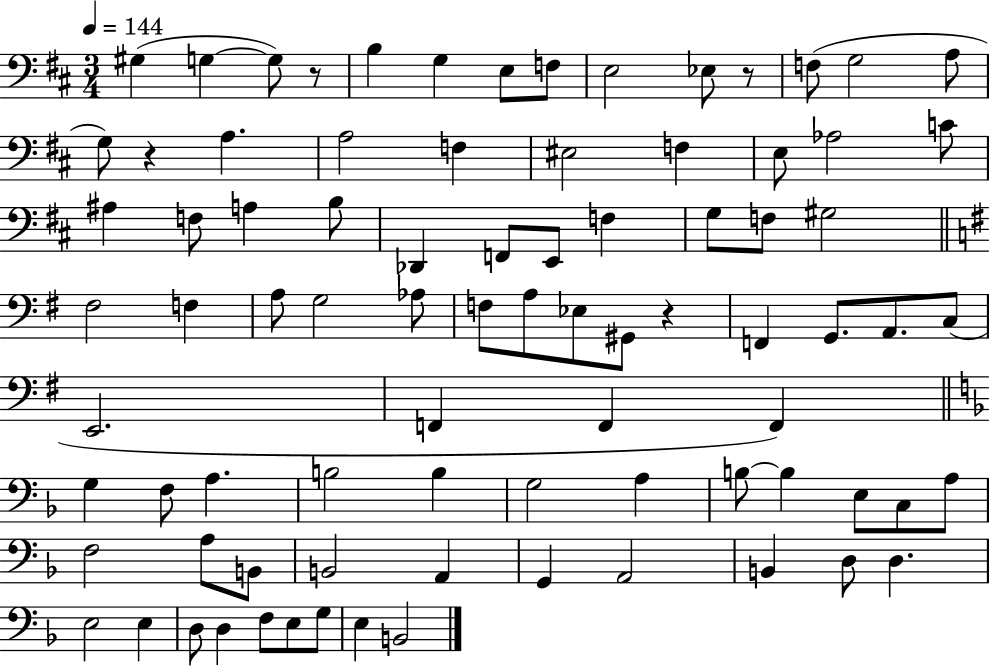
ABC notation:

X:1
T:
M:3/4
L:1/8
Q:1/4=144
K:D clef=bass
(^G,2 =G,2- =G,) z | B,2 G,2 E, =F, | E,4 _E, z | (=F, G,4 A, |
G,) z2 A,3 | A,4 =F,2 | ^E,4 =F,2 | E, _A,4 =C |
^A,2 =F, =A,2 B, | _D,,2 =F,, E,, =F,2 | G, =F, ^G,4 ||
K:G clef=bass
F,4 =F,2 | A, G,4 _A, | =F, A, _E, ^G,, z2 | =F,,2 G,,3/2 A,,3/2 (C, |
E,,6 | =F,,2 =F,,2 =F,,2) ||
K:F clef=bass
G,2 F, A,3 | =B,4 =B,2 | G,4 A,2 | =B,- =B,2 E, C, A, |
F,4 A, =B,, | =B,,4 A,,2 | G,,2 A,,4 | =B,,2 D, D,3 |
E,4 E,2 | D, D,2 F, E, G, | E,2 =B,,4 |]